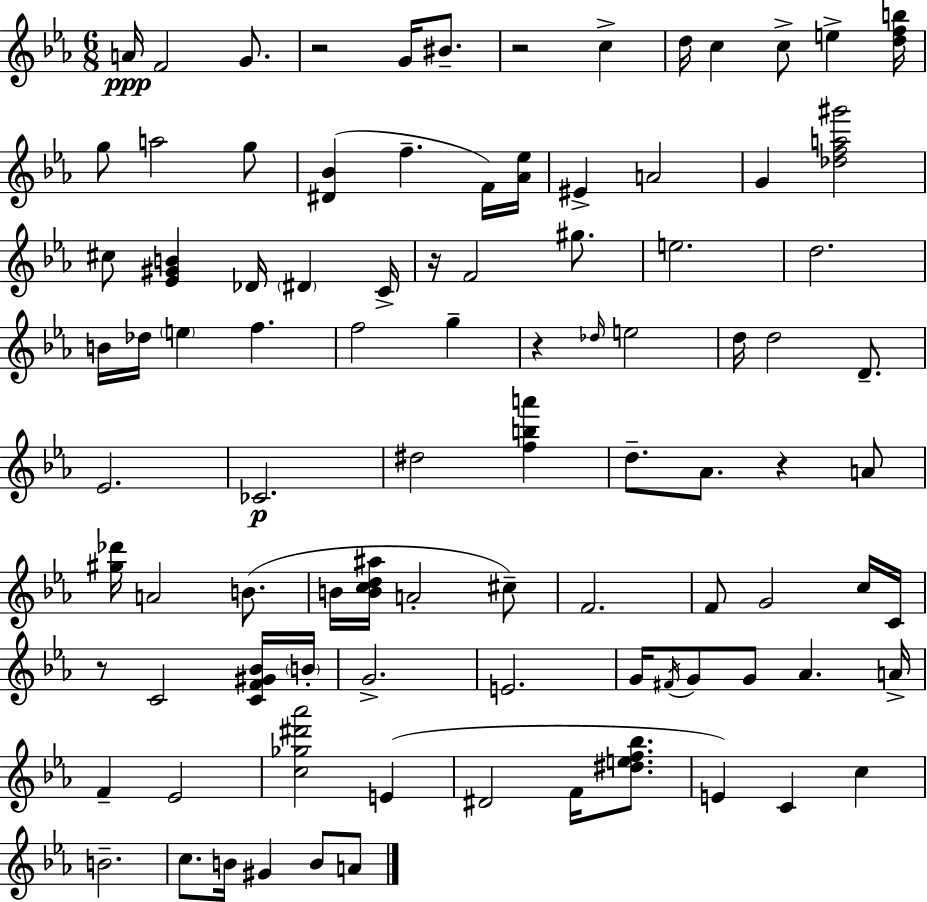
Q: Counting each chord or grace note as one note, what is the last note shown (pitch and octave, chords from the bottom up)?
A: A4